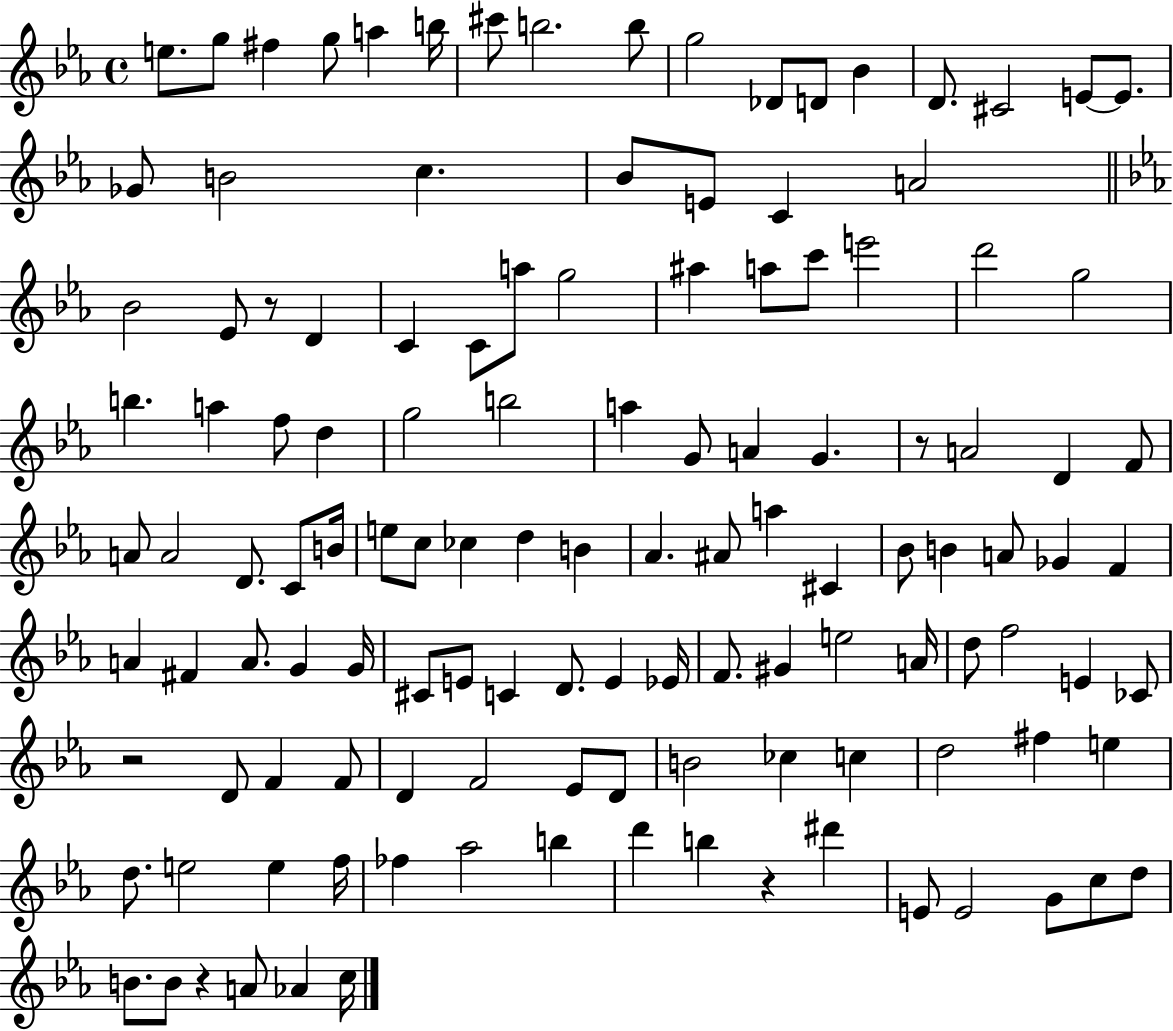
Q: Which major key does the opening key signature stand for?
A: Eb major